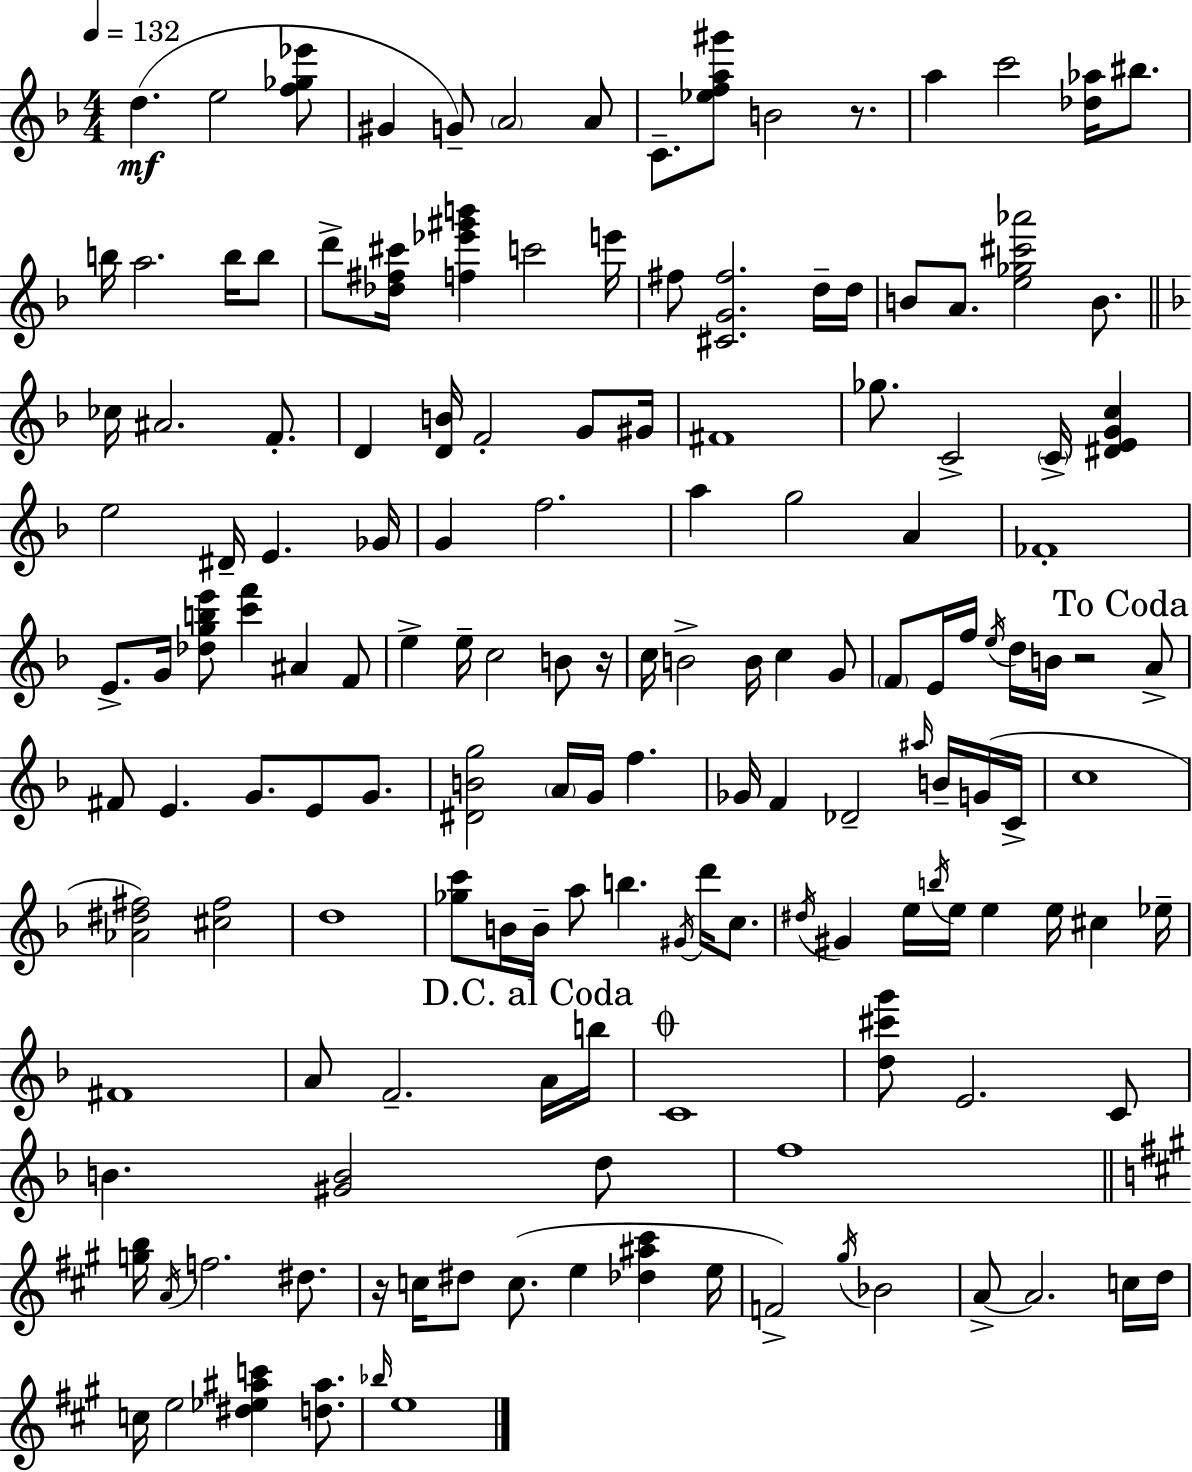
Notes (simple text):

D5/q. E5/h [F5,Gb5,Eb6]/e G#4/q G4/e A4/h A4/e C4/e. [Eb5,F5,A5,G#6]/e B4/h R/e. A5/q C6/h [Db5,Ab5]/s B#5/e. B5/s A5/h. B5/s B5/e D6/e [Db5,F#5,C#6]/s [F5,Eb6,G#6,B6]/q C6/h E6/s F#5/e [C#4,G4,F#5]/h. D5/s D5/s B4/e A4/e. [E5,Gb5,C#6,Ab6]/h B4/e. Cb5/s A#4/h. F4/e. D4/q [D4,B4]/s F4/h G4/e G#4/s F#4/w Gb5/e. C4/h C4/s [D#4,E4,G4,C5]/q E5/h D#4/s E4/q. Gb4/s G4/q F5/h. A5/q G5/h A4/q Fb4/w E4/e. G4/s [Db5,G5,B5,E6]/e [C6,F6]/q A#4/q F4/e E5/q E5/s C5/h B4/e R/s C5/s B4/h B4/s C5/q G4/e F4/e E4/s F5/s {E5/s} D5/s B4/s R/h A4/e F#4/e E4/q. G4/e. E4/e G4/e. [D#4,B4,G5]/h A4/s G4/s F5/q. Gb4/s F4/q Db4/h {A#5/s} B4/s G4/s C4/s C5/w [Ab4,D#5,F#5]/h [C#5,F#5]/h D5/w [Gb5,C6]/e B4/s B4/s A5/e B5/q. {G#4/s} D6/s C5/e. {D#5/s} G#4/q E5/s {B5/s} E5/s E5/q E5/s C#5/q Eb5/s F#4/w A4/e F4/h. A4/s B5/s C4/w [D5,C#6,G6]/e E4/h. C4/e B4/q. [G#4,B4]/h D5/e F5/w [G5,B5]/s {A4/s} F5/h. D#5/e. R/s C5/s D#5/e C5/e. E5/q [Db5,A#5,C#6]/q E5/s F4/h {G#5/s} Bb4/h A4/e A4/h. C5/s D5/s C5/s E5/h [D#5,Eb5,A#5,C6]/q [D5,A#5]/e. {Bb5/s} E5/w